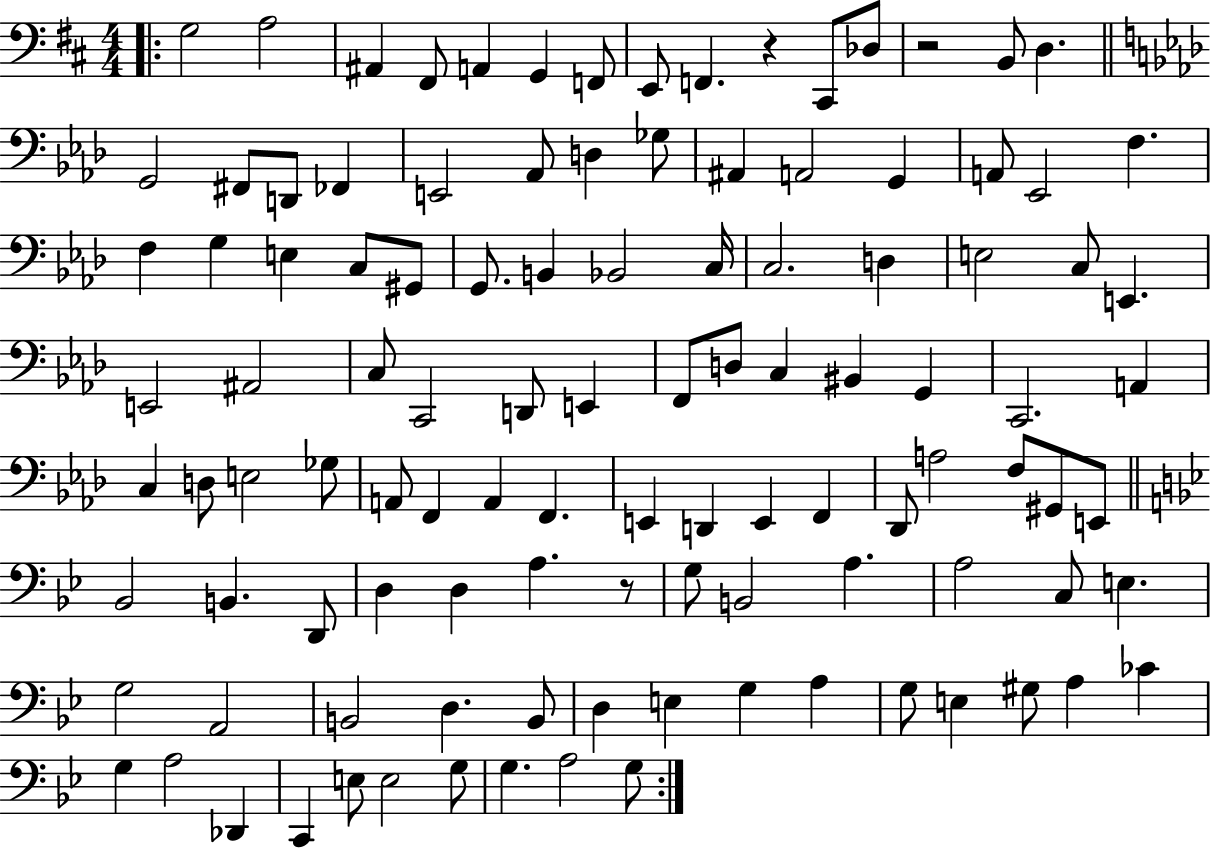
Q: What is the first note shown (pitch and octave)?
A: G3